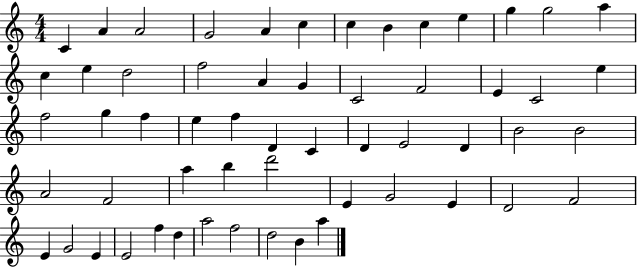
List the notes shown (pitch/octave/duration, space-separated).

C4/q A4/q A4/h G4/h A4/q C5/q C5/q B4/q C5/q E5/q G5/q G5/h A5/q C5/q E5/q D5/h F5/h A4/q G4/q C4/h F4/h E4/q C4/h E5/q F5/h G5/q F5/q E5/q F5/q D4/q C4/q D4/q E4/h D4/q B4/h B4/h A4/h F4/h A5/q B5/q D6/h E4/q G4/h E4/q D4/h F4/h E4/q G4/h E4/q E4/h F5/q D5/q A5/h F5/h D5/h B4/q A5/q